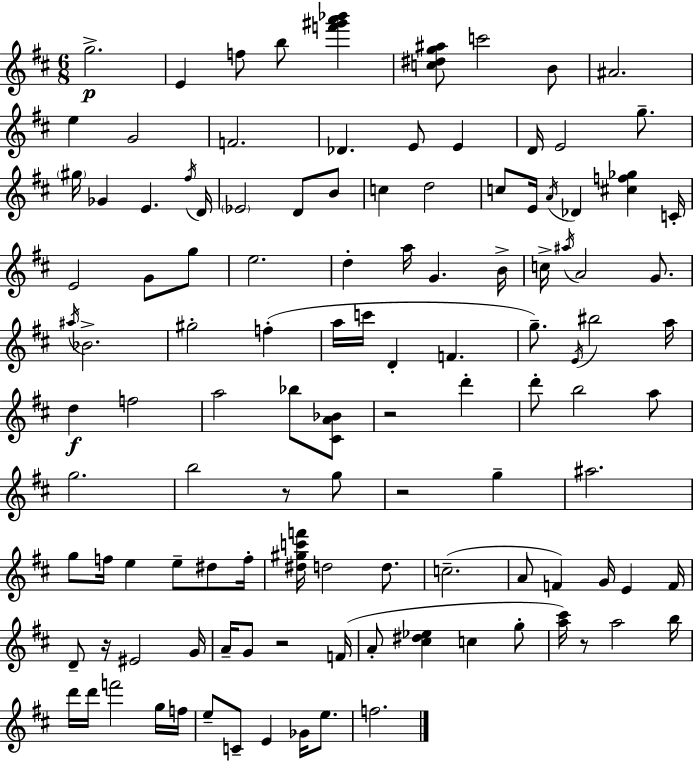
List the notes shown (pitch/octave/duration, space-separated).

G5/h. E4/q F5/e B5/e [F6,G#6,A6,Bb6]/q [C5,D#5,G5,A#5]/e C6/h B4/e A#4/h. E5/q G4/h F4/h. Db4/q. E4/e E4/q D4/s E4/h G5/e. G#5/s Gb4/q E4/q. {F#5/s} D4/s Eb4/h D4/e B4/e C5/q D5/h C5/e E4/s {A4/s} Db4/q [C#5,F5,Gb5]/q C4/s E4/h G4/e G5/e E5/h. D5/q A5/s G4/q. B4/s C5/s {A#5/s} A4/h G4/e. {A#5/s} Bb4/h. G#5/h F5/q A5/s C6/s D4/q F4/q. G5/e. {E4/s} B#5/h A5/s D5/q F5/h A5/h Bb5/e [C#4,A4,Bb4]/e R/h D6/q D6/e B5/h A5/e G5/h. B5/h R/e G5/e R/h G5/q A#5/h. G5/e F5/s E5/q E5/e D#5/e F5/s [D#5,G#5,C6,F6]/s D5/h D5/e. C5/h. A4/e F4/q G4/s E4/q F4/s D4/e R/s E#4/h G4/s A4/s G4/e R/h F4/s A4/e [C#5,D#5,Eb5]/q C5/q G5/e [A5,C#6]/s R/e A5/h B5/s D6/s D6/s F6/h G5/s F5/s E5/e C4/e E4/q Gb4/s E5/e. F5/h.